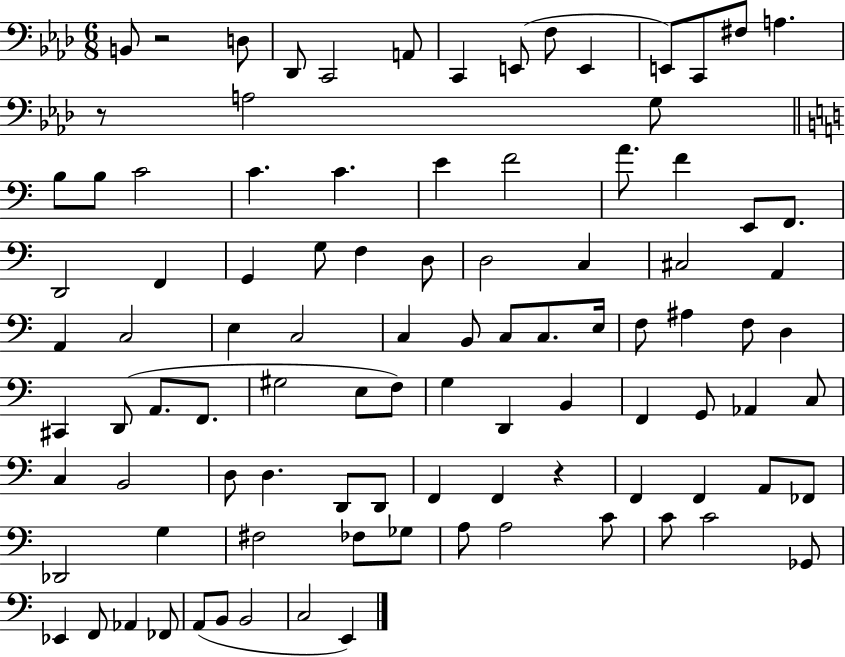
B2/e R/h D3/e Db2/e C2/h A2/e C2/q E2/e F3/e E2/q E2/e C2/e F#3/e A3/q. R/e A3/h G3/e B3/e B3/e C4/h C4/q. C4/q. E4/q F4/h A4/e. F4/q E2/e F2/e. D2/h F2/q G2/q G3/e F3/q D3/e D3/h C3/q C#3/h A2/q A2/q C3/h E3/q C3/h C3/q B2/e C3/e C3/e. E3/s F3/e A#3/q F3/e D3/q C#2/q D2/e A2/e. F2/e. G#3/h E3/e F3/e G3/q D2/q B2/q F2/q G2/e Ab2/q C3/e C3/q B2/h D3/e D3/q. D2/e D2/e F2/q F2/q R/q F2/q F2/q A2/e Fb2/e Db2/h G3/q F#3/h Fb3/e Gb3/e A3/e A3/h C4/e C4/e C4/h Gb2/e Eb2/q F2/e Ab2/q Fb2/e A2/e B2/e B2/h C3/h E2/q